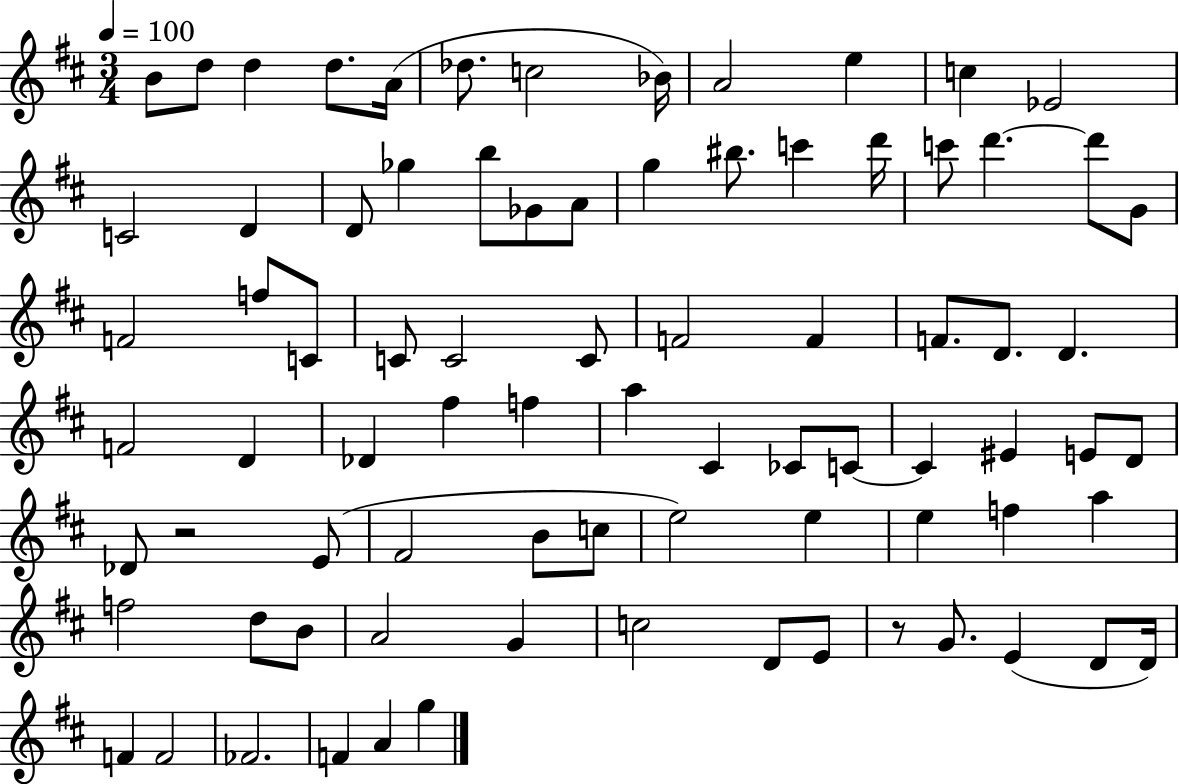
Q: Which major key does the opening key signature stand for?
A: D major